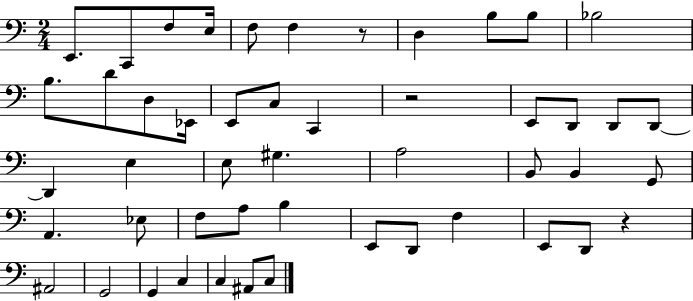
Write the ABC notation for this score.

X:1
T:
M:2/4
L:1/8
K:C clef=bass
E,,3/2 C,, F, E,/2 | F, F,2 z | D,2 B, B, | _B,4 |
B,3/2 D D, _E,,/2 | E,, C, C,,2 | z4 | E,, D,, D,, D,,- |
D,,2 E,2 | E, ^G,3 | A,4 | B,, B,,2 G,, |
A,,3 _E, | F, A, B,2 | E,, D,, F,2 | E,, D,, z2 |
^A,,4 | G,,4 | G,,2 C,2 | C,2 ^A,, C, |]